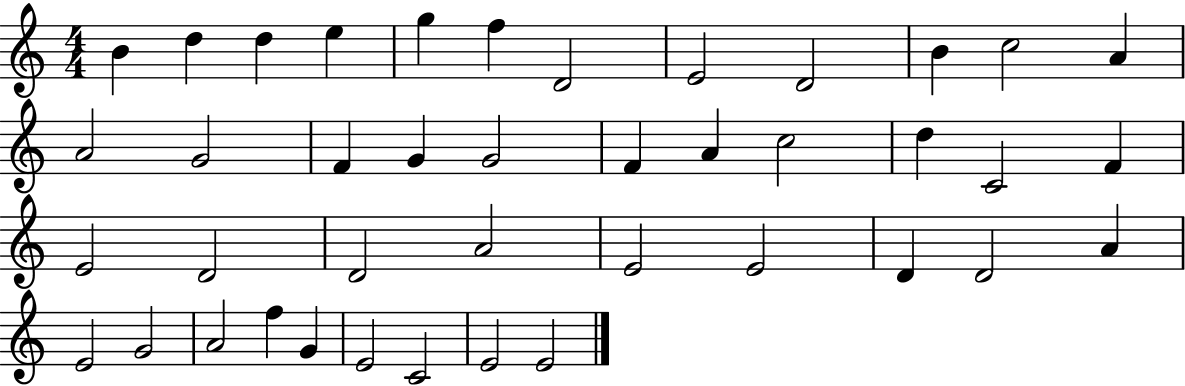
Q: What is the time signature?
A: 4/4